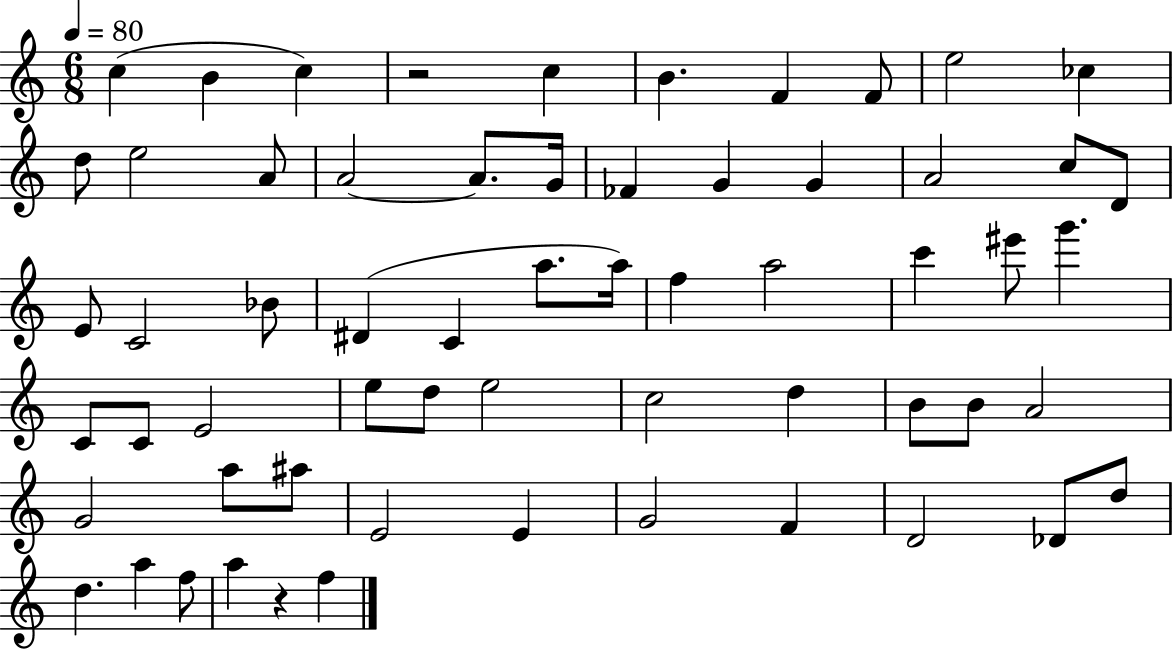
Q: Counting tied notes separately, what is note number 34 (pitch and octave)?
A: C4